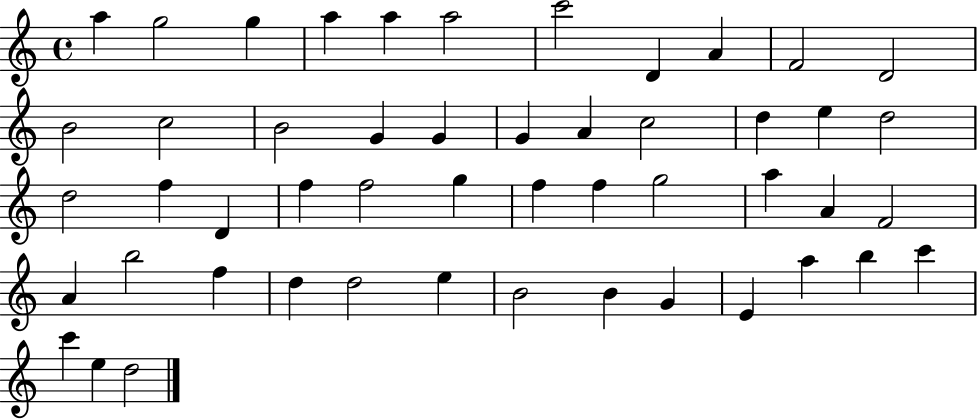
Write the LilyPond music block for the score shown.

{
  \clef treble
  \time 4/4
  \defaultTimeSignature
  \key c \major
  a''4 g''2 g''4 | a''4 a''4 a''2 | c'''2 d'4 a'4 | f'2 d'2 | \break b'2 c''2 | b'2 g'4 g'4 | g'4 a'4 c''2 | d''4 e''4 d''2 | \break d''2 f''4 d'4 | f''4 f''2 g''4 | f''4 f''4 g''2 | a''4 a'4 f'2 | \break a'4 b''2 f''4 | d''4 d''2 e''4 | b'2 b'4 g'4 | e'4 a''4 b''4 c'''4 | \break c'''4 e''4 d''2 | \bar "|."
}